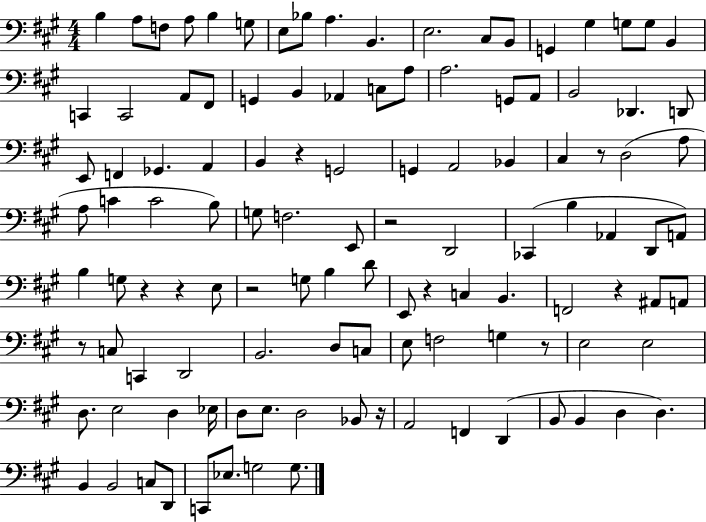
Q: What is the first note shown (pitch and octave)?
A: B3